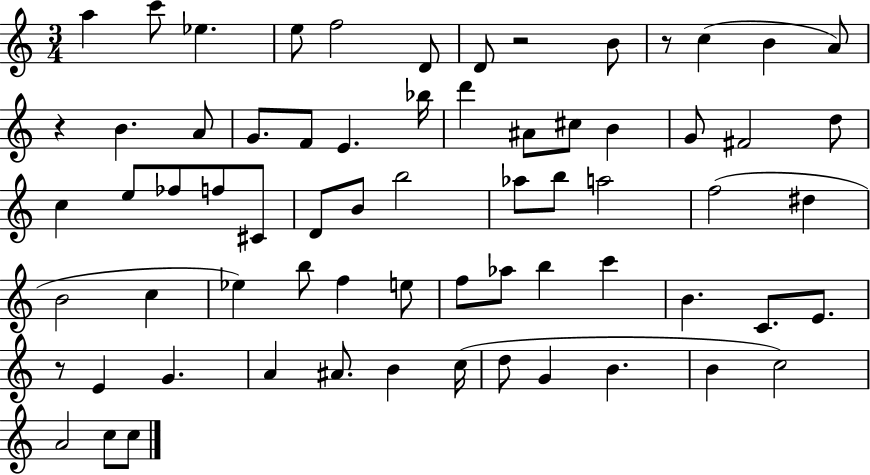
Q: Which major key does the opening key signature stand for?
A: C major